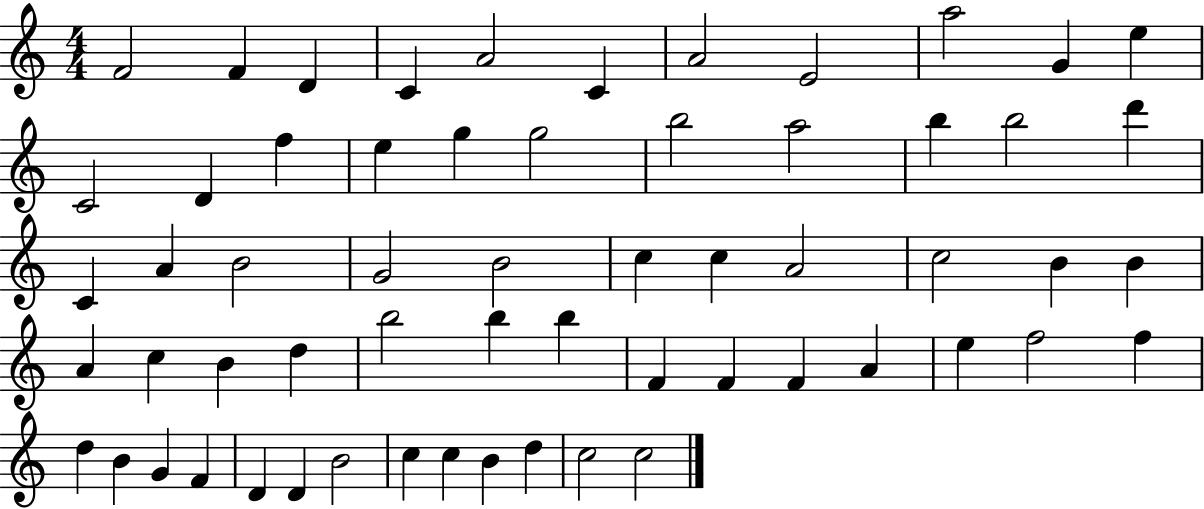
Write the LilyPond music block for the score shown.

{
  \clef treble
  \numericTimeSignature
  \time 4/4
  \key c \major
  f'2 f'4 d'4 | c'4 a'2 c'4 | a'2 e'2 | a''2 g'4 e''4 | \break c'2 d'4 f''4 | e''4 g''4 g''2 | b''2 a''2 | b''4 b''2 d'''4 | \break c'4 a'4 b'2 | g'2 b'2 | c''4 c''4 a'2 | c''2 b'4 b'4 | \break a'4 c''4 b'4 d''4 | b''2 b''4 b''4 | f'4 f'4 f'4 a'4 | e''4 f''2 f''4 | \break d''4 b'4 g'4 f'4 | d'4 d'4 b'2 | c''4 c''4 b'4 d''4 | c''2 c''2 | \break \bar "|."
}